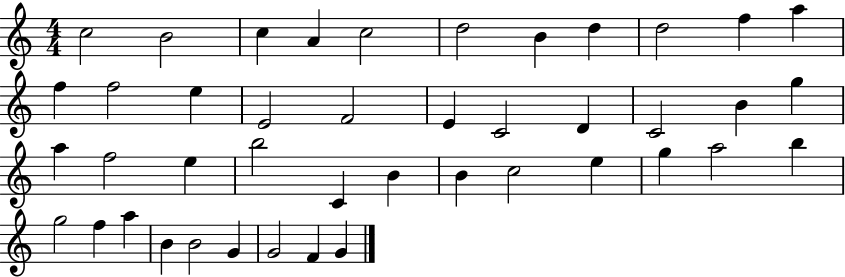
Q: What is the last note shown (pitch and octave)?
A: G4